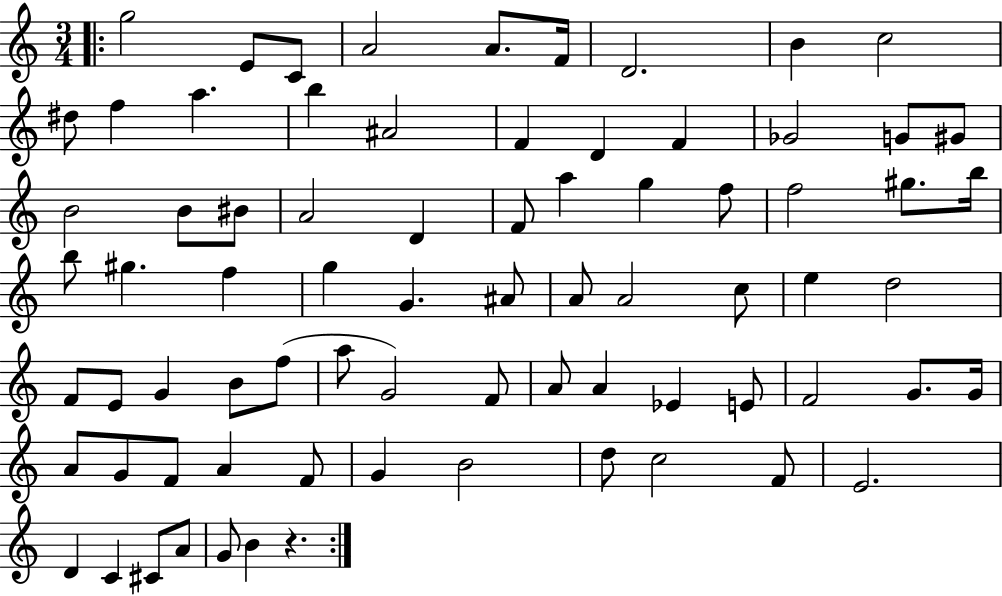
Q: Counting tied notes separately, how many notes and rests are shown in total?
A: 76